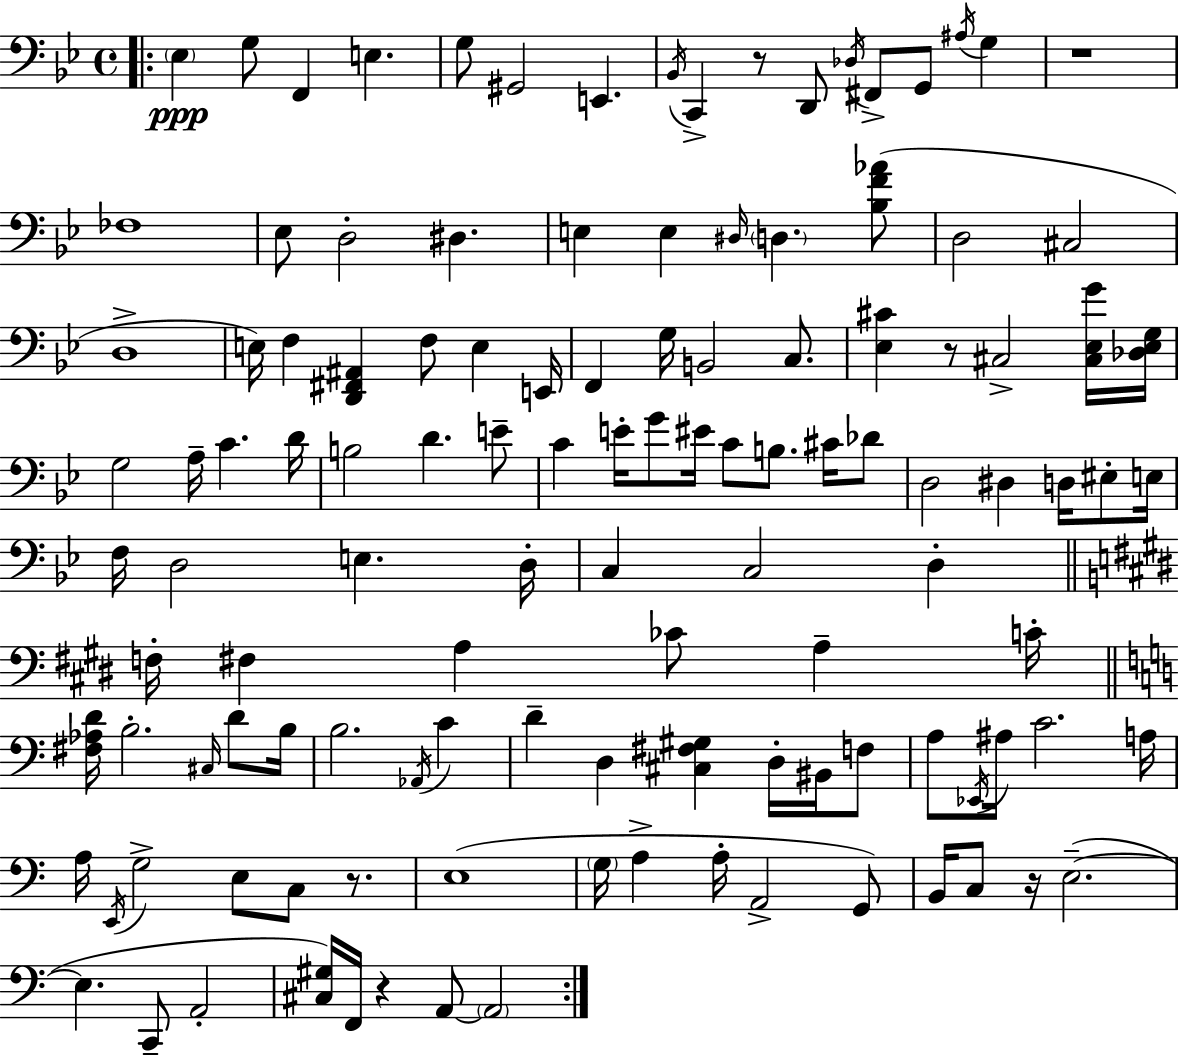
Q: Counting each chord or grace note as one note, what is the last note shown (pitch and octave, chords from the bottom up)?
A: A2